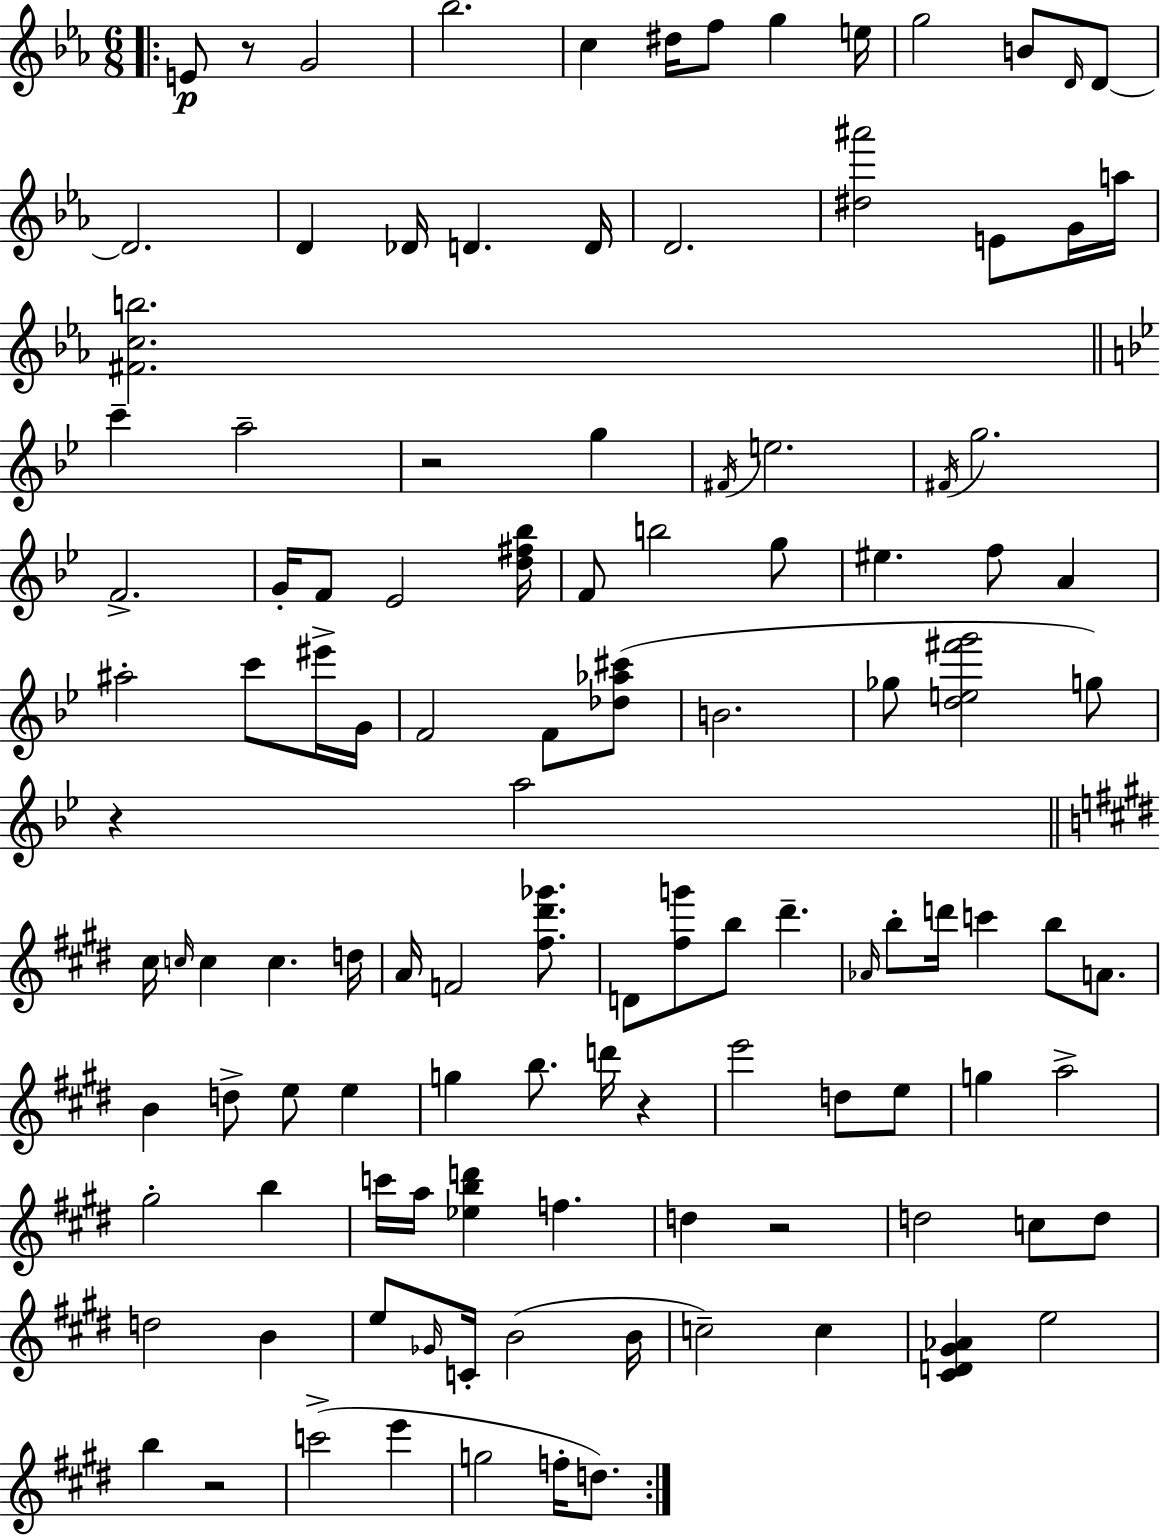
X:1
T:
M:6/8
L:1/8
K:Eb
|: !p!=E z G4 | b6 | c2 ^d/2 f g2 =e/2 | g4 =B {D/2} D- |
D6 | D2 _D/2 =D3 =D/2 | D6 | [^d^a']4 =E G/2 =a/2 |
[^Fc=b]6 ||
K:Gm
!tenuto!c'2 !tenuto!a4 | z4 g2 | {/^F/2} =e6 | {/^F/2} g6 |
!accent!F6 | .G/2 F E4 [d^fb]/2 | F =b4 g | ^e3 f A2 |
.^a4 c' !accent!^e'/2 G/2 | F4 F ([_d_a^c'] | =B6 | _g [d=e^f'=g']4 =g) |
z2 a4 ||
K:E
c/2 {=c/2} =c2 =c3 =d/2 | A/2 =F4 [^fd'_g']3/2 | =D [f=g'] b !tenuto!^d'3 | {_A/2} .b =d'/2 =c'2 b =A3/2 |
B2 !accent!=d e e2 | =g2 b3/2 =d'/2 z2 | e'4 =d e | =g2 !accent!a4 |
.g4 b2 | =c'/2 a/2 [_eb=d']2 =f3 | =d2 z4 | =d4 =c =d |
=d4 B2 | e {_G/2} .=C/2 (B4 B/2 | !tenuto!=c4) =c2 | [C=DG_A]2 e4 |
b2 z4 | (!accent!=c'4 e'2 | =g4 .=f/2 =d3/2) :|